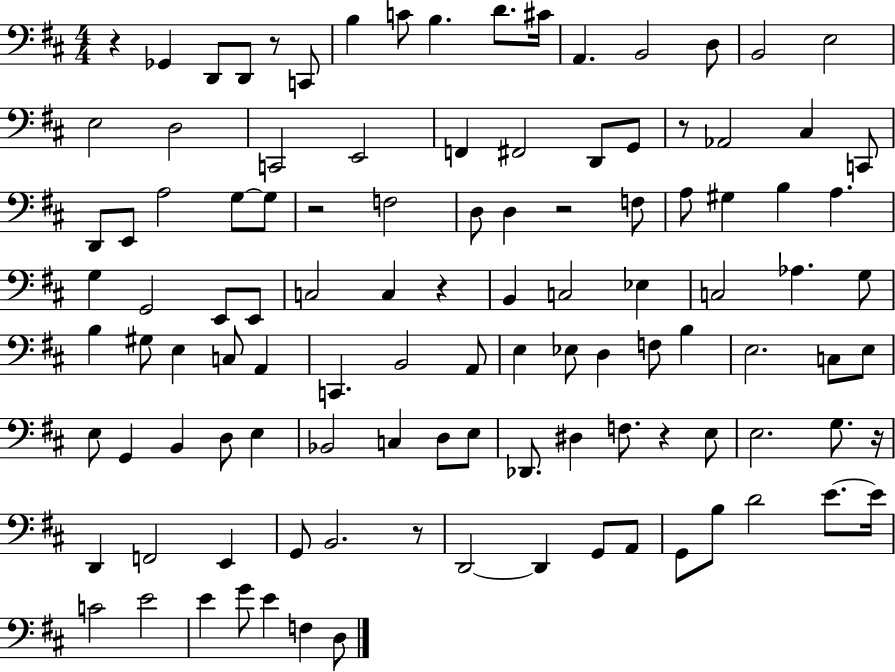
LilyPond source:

{
  \clef bass
  \numericTimeSignature
  \time 4/4
  \key d \major
  r4 ges,4 d,8 d,8 r8 c,8 | b4 c'8 b4. d'8. cis'16 | a,4. b,2 d8 | b,2 e2 | \break e2 d2 | c,2 e,2 | f,4 fis,2 d,8 g,8 | r8 aes,2 cis4 c,8 | \break d,8 e,8 a2 g8~ g8 | r2 f2 | d8 d4 r2 f8 | a8 gis4 b4 a4. | \break g4 g,2 e,8 e,8 | c2 c4 r4 | b,4 c2 ees4 | c2 aes4. g8 | \break b4 gis8 e4 c8 a,4 | c,4. b,2 a,8 | e4 ees8 d4 f8 b4 | e2. c8 e8 | \break e8 g,4 b,4 d8 e4 | bes,2 c4 d8 e8 | des,8. dis4 f8. r4 e8 | e2. g8. r16 | \break d,4 f,2 e,4 | g,8 b,2. r8 | d,2~ d,4 g,8 a,8 | g,8 b8 d'2 e'8.~ e'16 | \break c'2 e'2 | e'4 g'8 e'4 f4 d8 | \bar "|."
}